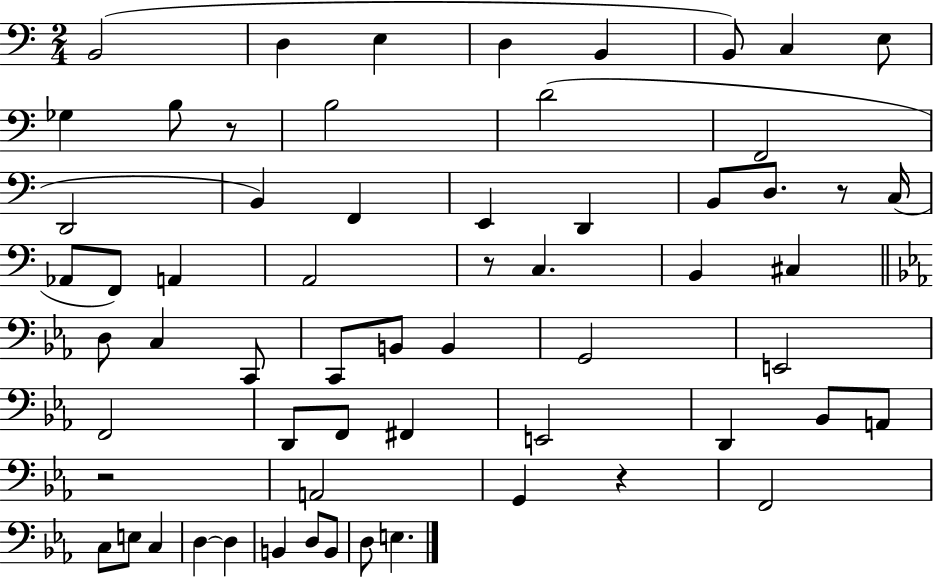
X:1
T:
M:2/4
L:1/8
K:C clef=bass
(B,,4 | D,2 E,2 | D,2 B,,2 | B,,) C,2 E, |
_G,2 B, z | B,4 | (D4 | F,,4 |
D,,4 | B,,2) F,,2 | E,,2 D,,2 | B,, D,3/2 z (C,/2 |
_A,, F,,) =A,,2 | A,,4 | z C,3 | B,,2 ^C,2 ||
K:Eb clef=bass
D, C,2 C,, | C,, =B,, =B,,2 | G,,4 | =E,,4 |
F,,4 | D,, F,, ^F,,2 | =E,,4 | D,,2 B,, =A,, |
z4 | =A,,4 | G,,2 z2 | F,,4 |
C, =E, C,2 | D,2- D,2 | =B,,2 D, =B,, | D, =E,3 |]